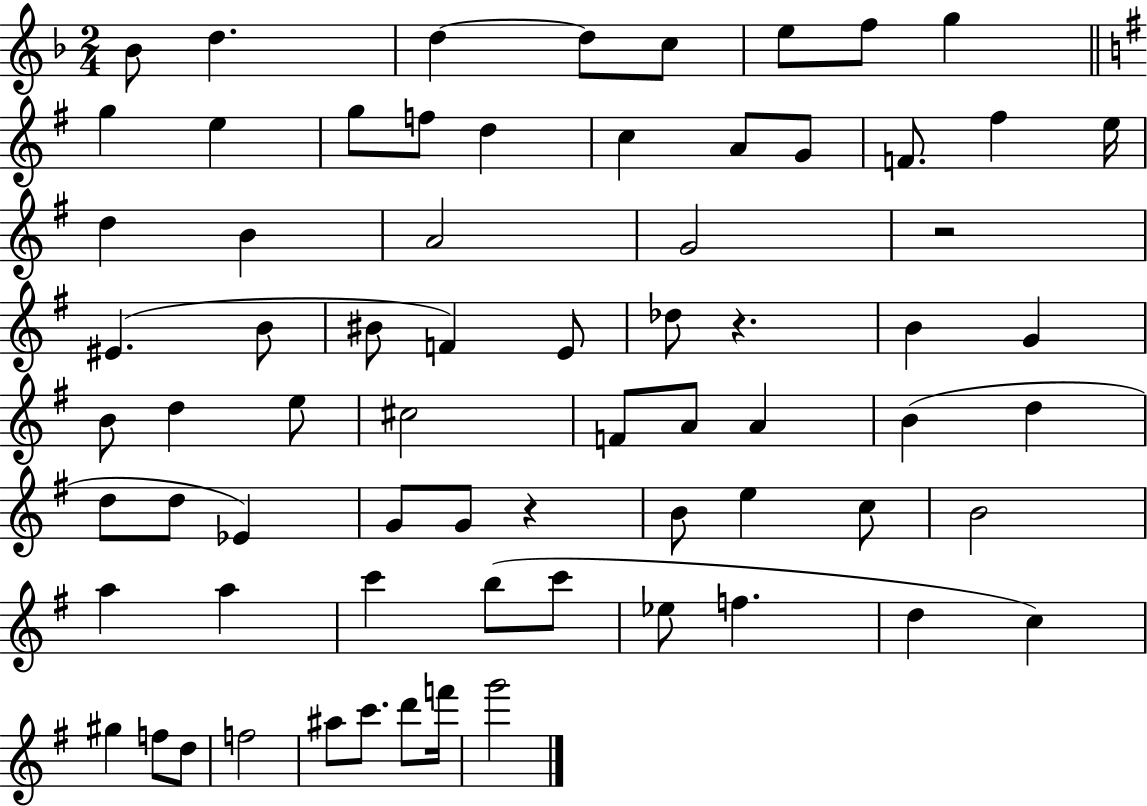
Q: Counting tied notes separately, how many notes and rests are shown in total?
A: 70